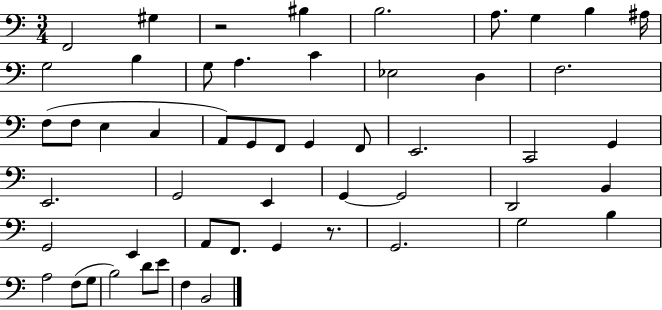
F2/h G#3/q R/h B#3/q B3/h. A3/e. G3/q B3/q A#3/s G3/h B3/q G3/e A3/q. C4/q Eb3/h D3/q F3/h. F3/e F3/e E3/q C3/q A2/e G2/e F2/e G2/q F2/e E2/h. C2/h G2/q E2/h. G2/h E2/q G2/q G2/h D2/h B2/q G2/h E2/q A2/e F2/e. G2/q R/e. G2/h. G3/h B3/q A3/h F3/e G3/e B3/h D4/e E4/e F3/q B2/h